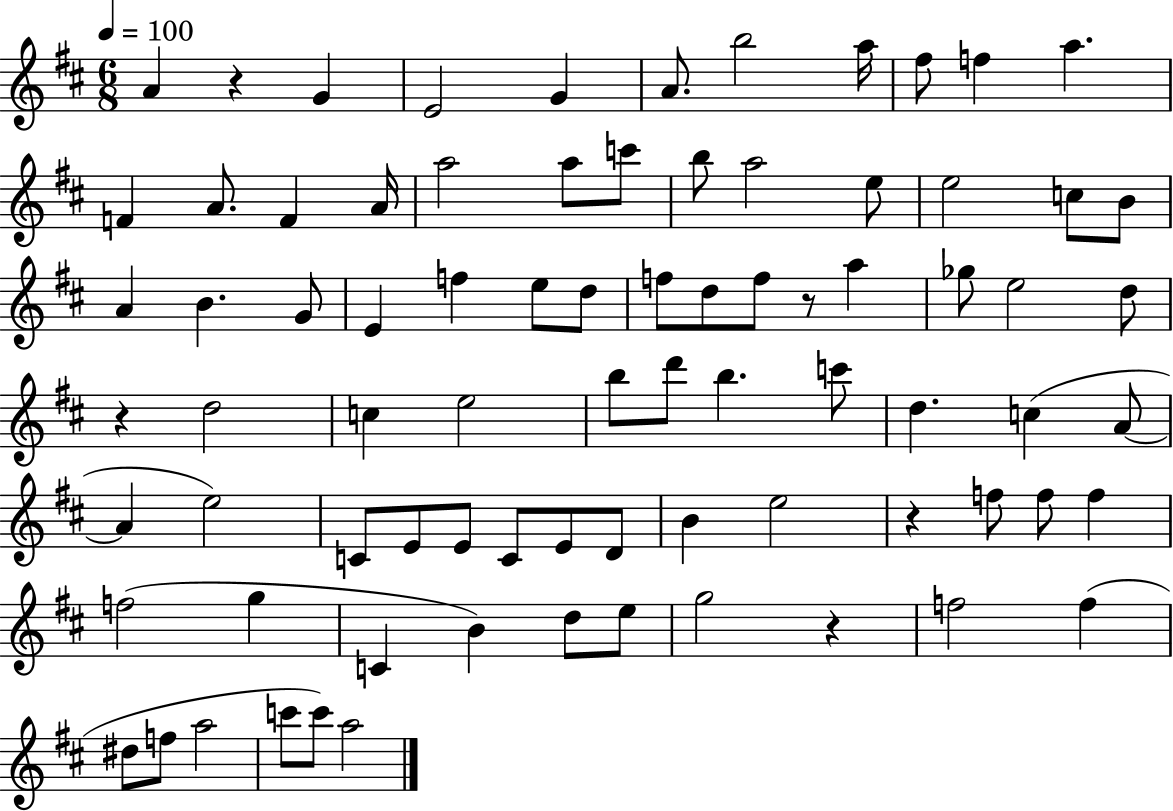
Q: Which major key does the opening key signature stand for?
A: D major